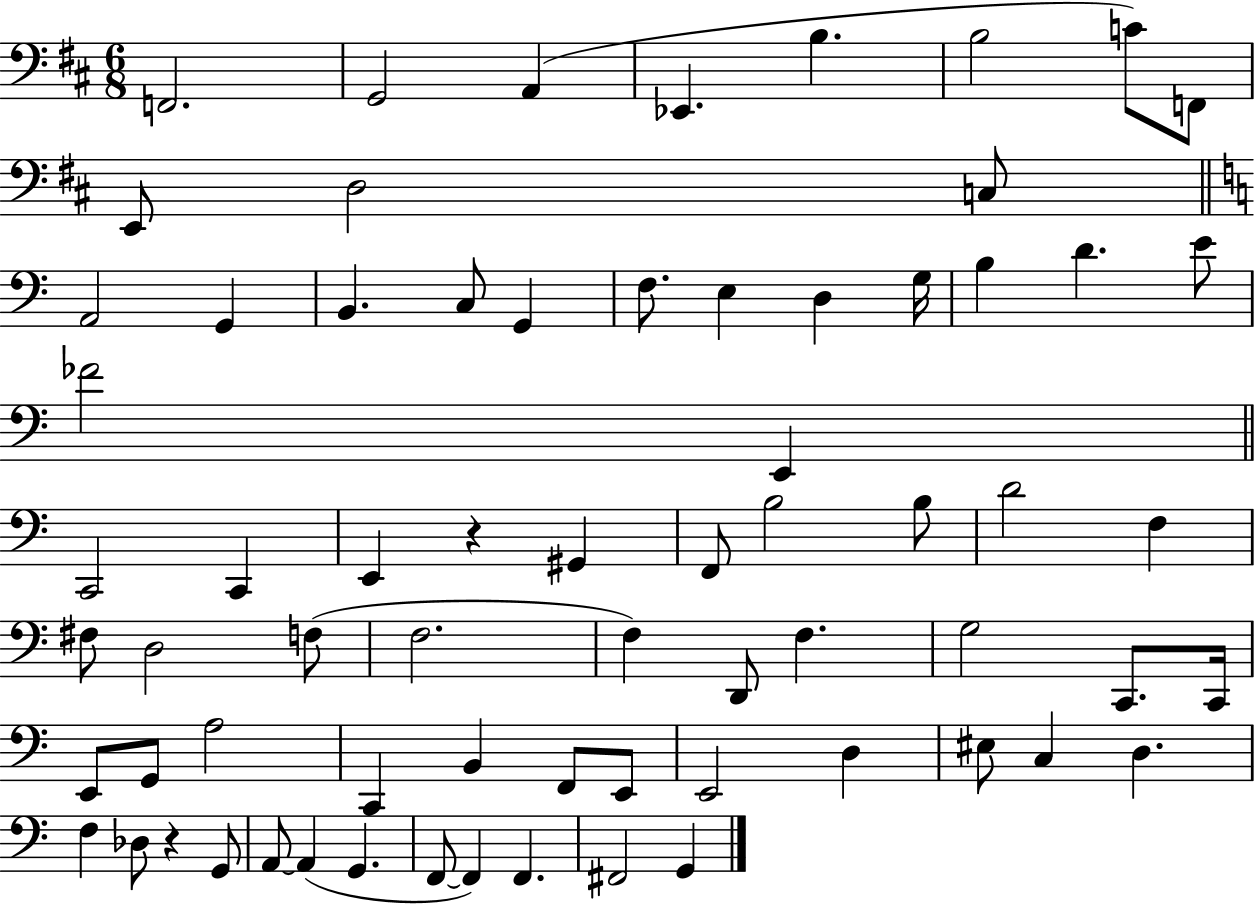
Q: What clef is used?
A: bass